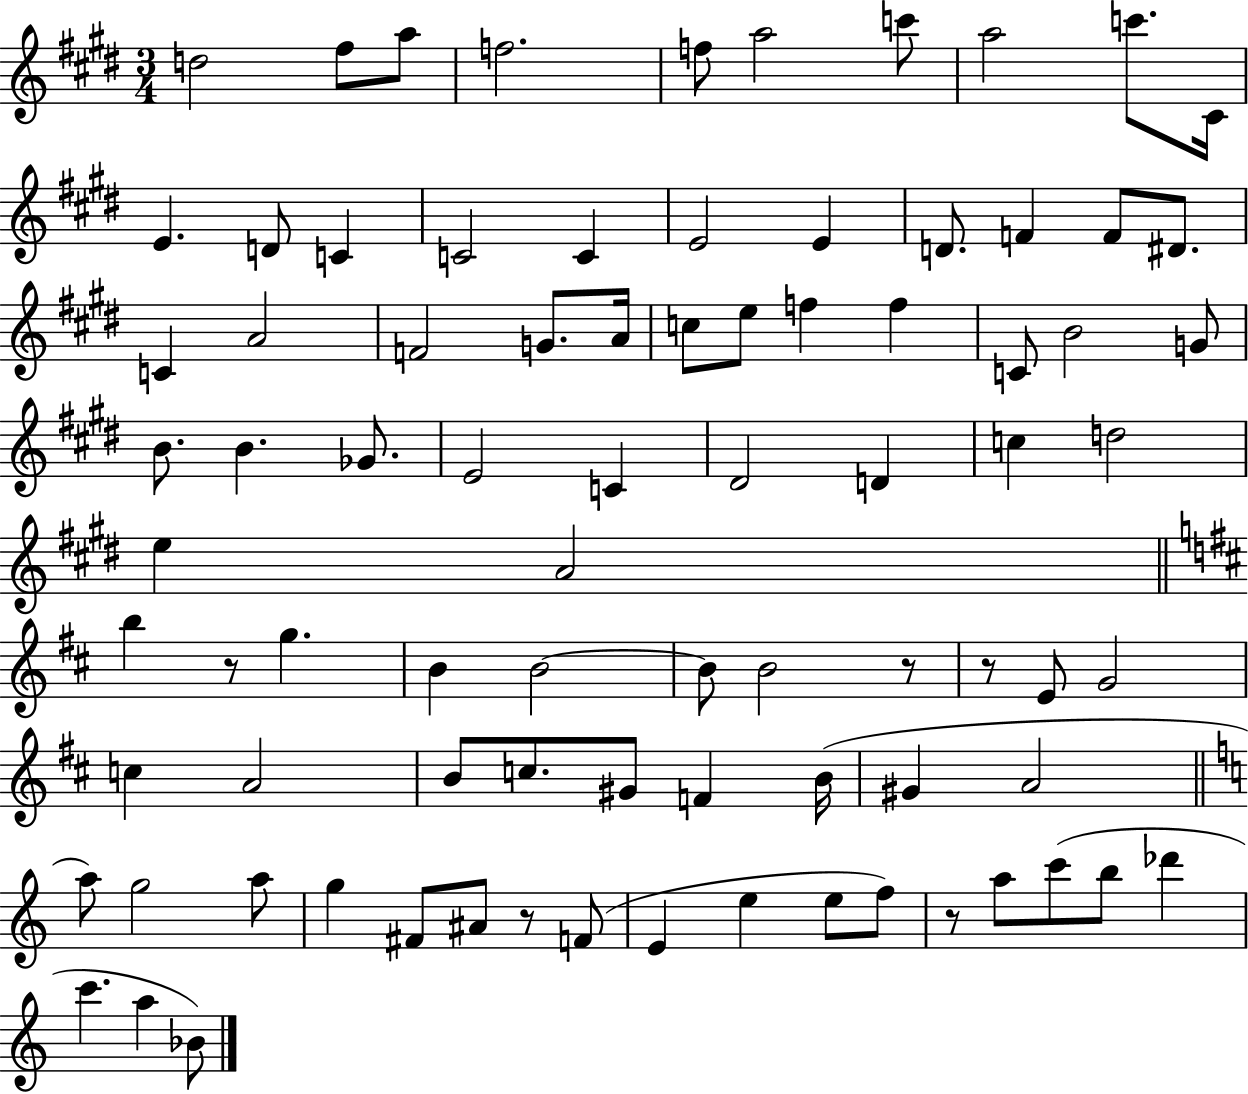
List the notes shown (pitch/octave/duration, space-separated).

D5/h F#5/e A5/e F5/h. F5/e A5/h C6/e A5/h C6/e. C#4/s E4/q. D4/e C4/q C4/h C4/q E4/h E4/q D4/e. F4/q F4/e D#4/e. C4/q A4/h F4/h G4/e. A4/s C5/e E5/e F5/q F5/q C4/e B4/h G4/e B4/e. B4/q. Gb4/e. E4/h C4/q D#4/h D4/q C5/q D5/h E5/q A4/h B5/q R/e G5/q. B4/q B4/h B4/e B4/h R/e R/e E4/e G4/h C5/q A4/h B4/e C5/e. G#4/e F4/q B4/s G#4/q A4/h A5/e G5/h A5/e G5/q F#4/e A#4/e R/e F4/e E4/q E5/q E5/e F5/e R/e A5/e C6/e B5/e Db6/q C6/q. A5/q Bb4/e